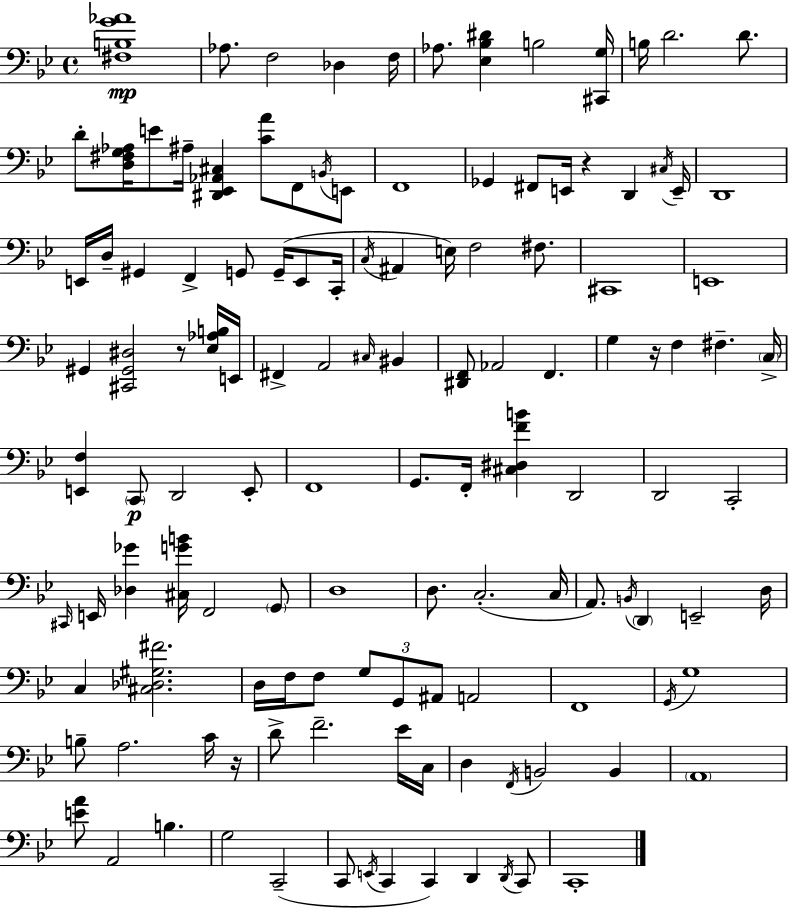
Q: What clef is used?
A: bass